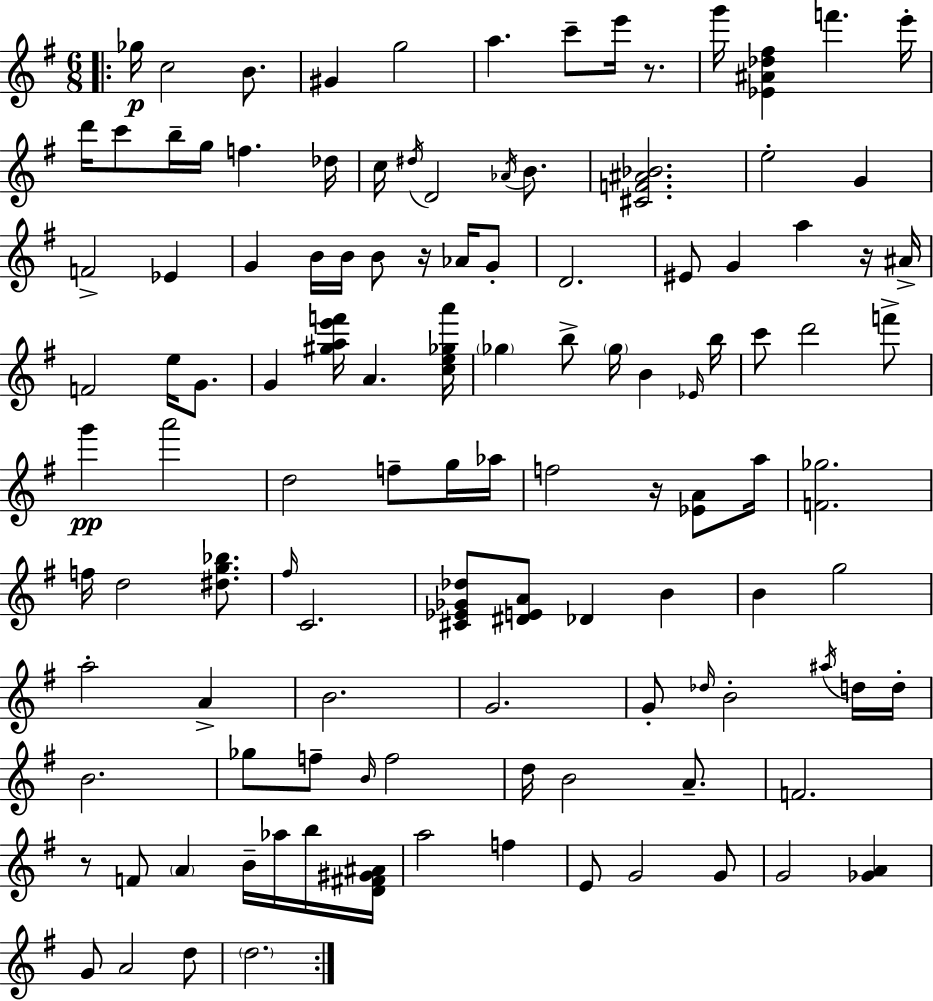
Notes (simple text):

Gb5/s C5/h B4/e. G#4/q G5/h A5/q. C6/e E6/s R/e. G6/s [Eb4,A#4,Db5,F#5]/q F6/q. E6/s D6/s C6/e B5/s G5/s F5/q. Db5/s C5/s {D#5/s} D4/h {Ab4/s} B4/e. [C#4,F4,A#4,Bb4]/h. E5/h G4/q F4/h Eb4/q G4/q B4/s B4/s B4/e R/s Ab4/s G4/e D4/h. E#4/e G4/q A5/q R/s A#4/s F4/h E5/s G4/e. G4/q [G#5,A5,E6,F6]/s A4/q. [C5,E5,Gb5,A6]/s Gb5/q B5/e Gb5/s B4/q {Eb4/s} B5/s C6/e D6/h F6/e G6/q A6/h D5/h F5/e G5/s Ab5/s F5/h R/s [Eb4,A4]/e A5/s [F4,Gb5]/h. F5/s D5/h [D#5,G5,Bb5]/e. {F#5/s} C4/h. [C#4,Eb4,Gb4,Db5]/e [D#4,E4,A4]/e Db4/q B4/q B4/q G5/h A5/h A4/q B4/h. G4/h. G4/e {Db5/s} B4/h {A#5/s} D5/s D5/s B4/h. Gb5/e F5/e {B4/s} F5/h D5/s B4/h A4/e. F4/h. R/e F4/e A4/q B4/s Ab5/s B5/s [D4,F#4,G#4,A#4]/s A5/h F5/q E4/e G4/h G4/e G4/h [Gb4,A4]/q G4/e A4/h D5/e D5/h.